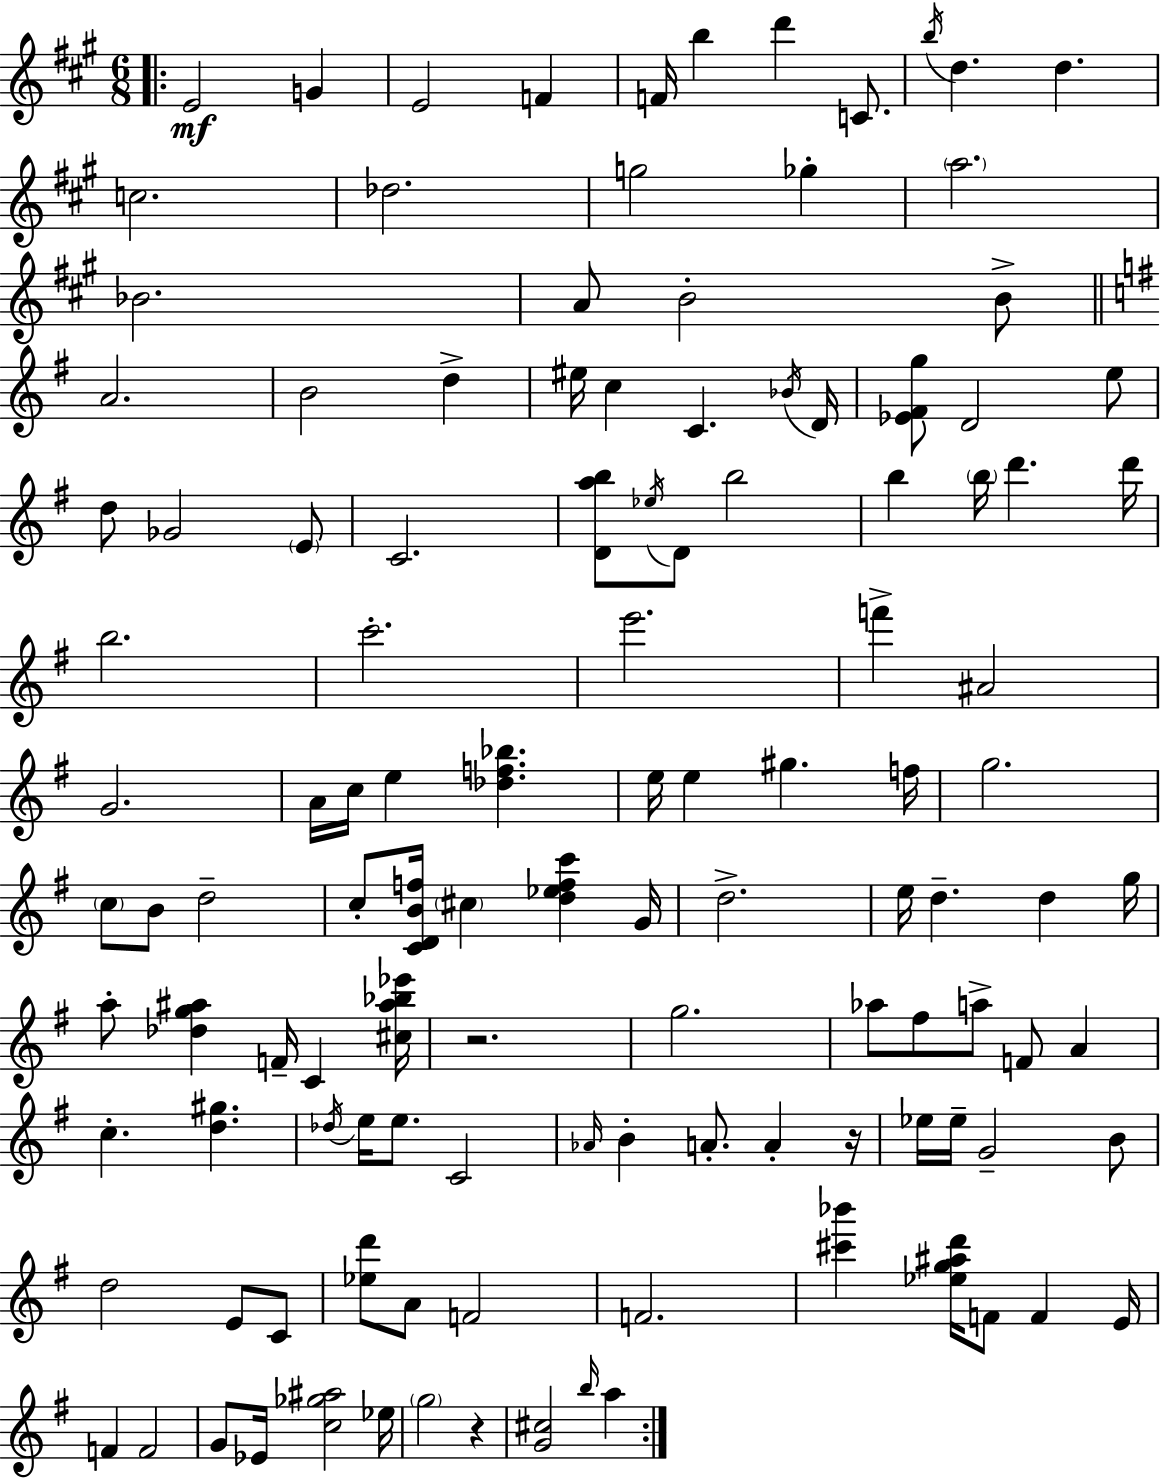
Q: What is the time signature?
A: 6/8